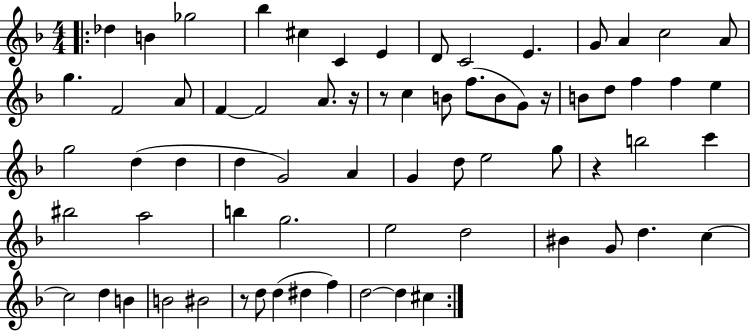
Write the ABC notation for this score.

X:1
T:
M:4/4
L:1/8
K:F
|: _d2 =B2 _g4 | b2 ^c2 =C2 E2 | D C4 E3 | G A2 c4 A |
g3 F4 A | F2- F4 A3/2 z/2 | z c2 =B (f3/2 =B G) z/2 | =B d f2 f2 e2 |
g4 (d2 d2 | d2 G4) A2 | G2 d e4 g | z2 =b4 c'2 |
^b4 a4 | =b2 g6 | e4 d4 | ^B2 G d3 c2- |
c4 d2 =B2 | =B4 ^B4 | z d (d2 ^d2 f2) | d4- d2 ^c2 :|